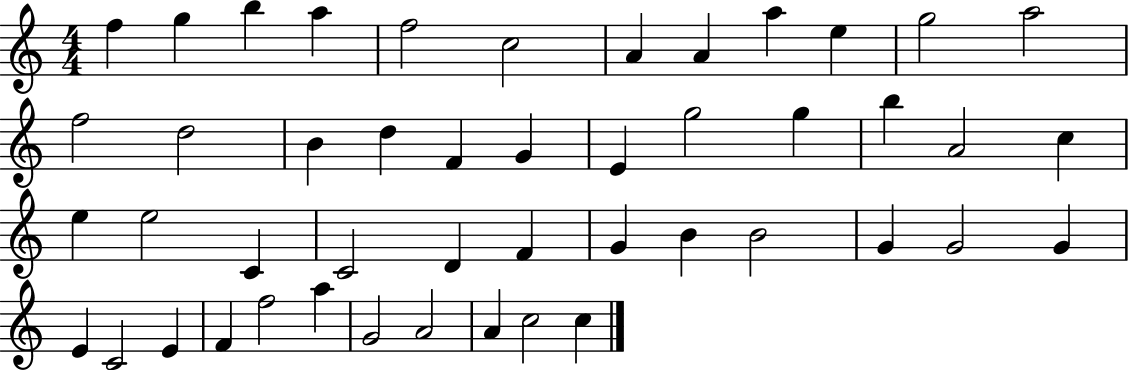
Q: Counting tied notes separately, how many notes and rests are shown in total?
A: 47